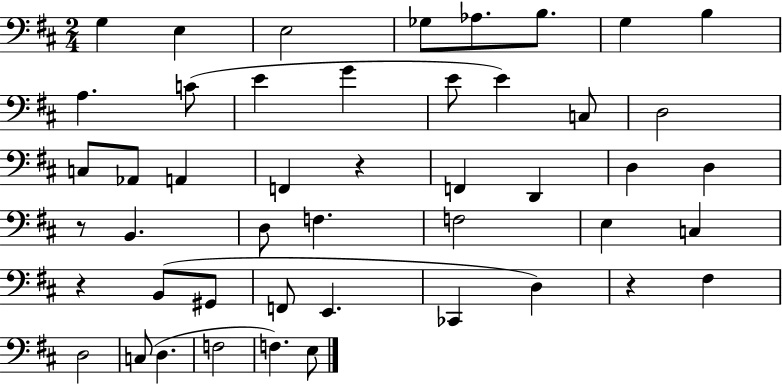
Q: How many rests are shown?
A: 4